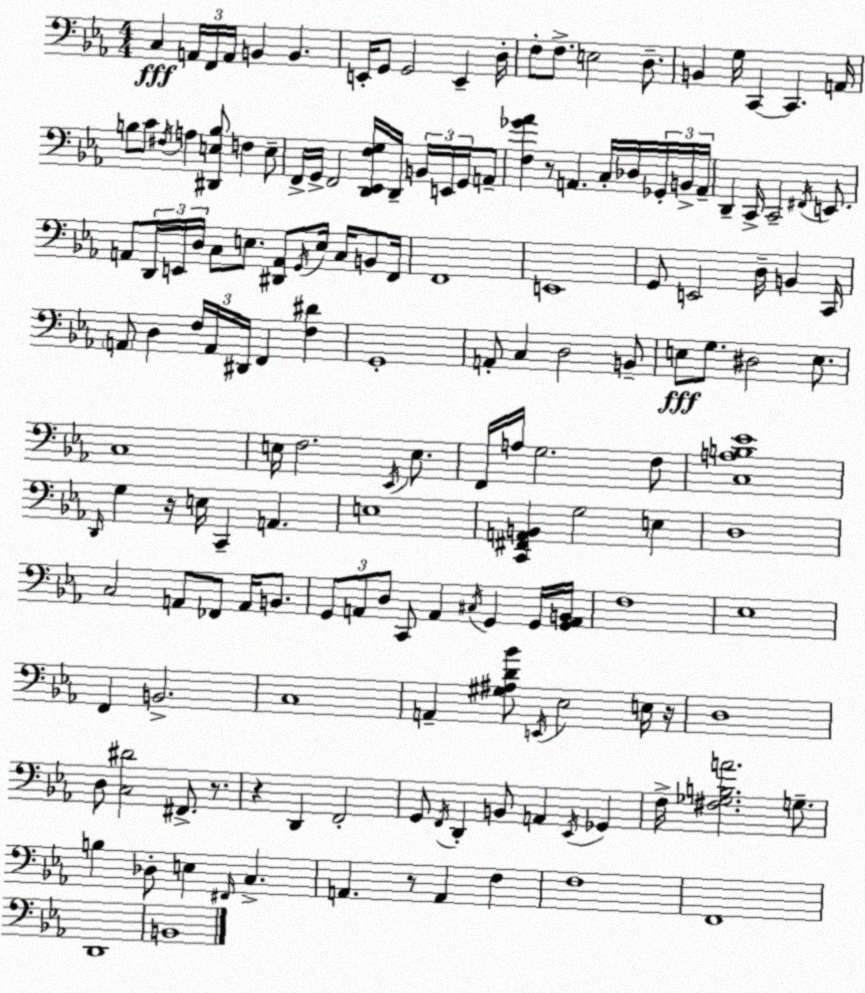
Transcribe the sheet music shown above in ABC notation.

X:1
T:
M:4/4
L:1/8
K:Cm clef=bass
!fff!C,2 (3=A,,/2 F,,/2 =A,,/2 =B,,2 =B,,3 | .=E,,/2 G,, G,,4 !tenuto!=E,,2 .D,/2 | .F, !accent!F,3/2 =E,4 !tenuto!D,3/2 | =B,,2 G,/2 C,,2- C,,3 =A,,/2 |
=B, C {/^F,/2} =A,2 [^D,,=E,=B,] =F,2 !tenuto!=E, | !accent!F,,/2 !accent!G,,/2 F,,4 [D,,E,,F,G,]/2 !tenuto!D,,/2 (3=B,,/2 =E,,/2 G,,/2 !tenuto!=A,, | [F,_GA]2 z =A,,3 .C,/2 _D,/2 (3._G,,/2 !accent!=B,,/2 !tenuto!=A,,/2 | !tenuto!D,,2 !accent!C,,/2 !tenuto!C,,4 {/^F,,/2} =E,,3/2 |
=A,, (3D,,/2 =E,,/2 D,/2 C, =E,3/2 [^D,,=A,,] {/G,,/2} =E,/2 C,/2 =B,, F,,/2 | F,,8 | =E,,8 | G,, =E,,4 !tenuto!D,/2 =B,,2 C,,/2 |
=A,, D,2 (3F,/2 =A,,/2 ^D,,/2 F,,2 [F,^D]2 | .G,,8 | .=A,, C,2 D,4 !tenuto!=B,, | !fff!=E, G,3/2 ^D,4 =E,3/2 |
C,8 | =E,/2 F,6 {/_E,,/2} =E,3/2 | F,,/2 =A,/2 G,6 F, | [C,=A,=B,E]8 |
{D,,/2} G,2 z/2 =E,/2 !tenuto!C,,2 =A,,3 | =E,8 | [C,,^F,,=A,,=B,,]2 G,4 =E,2 | D,8 |
C,4 =A,, _F,, =A,,/2 =B,,3/2 | (3G,, =A,, D, C,, =A,,2 {/^C,/2} G,,2 G,,/2 [G,,=A,,=B,,]/2 | F,8 | E,8 |
F,,2 !accent!=B,,6 | C,8 | !tenuto!=A,,2 [^G,^A,DB] {/=E,,/2} _E,4 =E,/2 z/2 | D,8 |
D, [C,^D]4 !accent!^F,,3/2 z3/2 | z2 D,,2 .F,,4 | G,, {/F,,/2} .D,,2 =B,, =A,,2 {/E,,/2} _G,,2 | !accent!F,/2 [^F,_G,=B,=A]6 !tenuto!=G,3/2 |
=B,2 ._D, =E,2 {^F,,/2} !accent!C,3 | =A,,3 z =A,,2 F,2 | F,8 | F,,8 |
D,,8 | =B,,8 |]